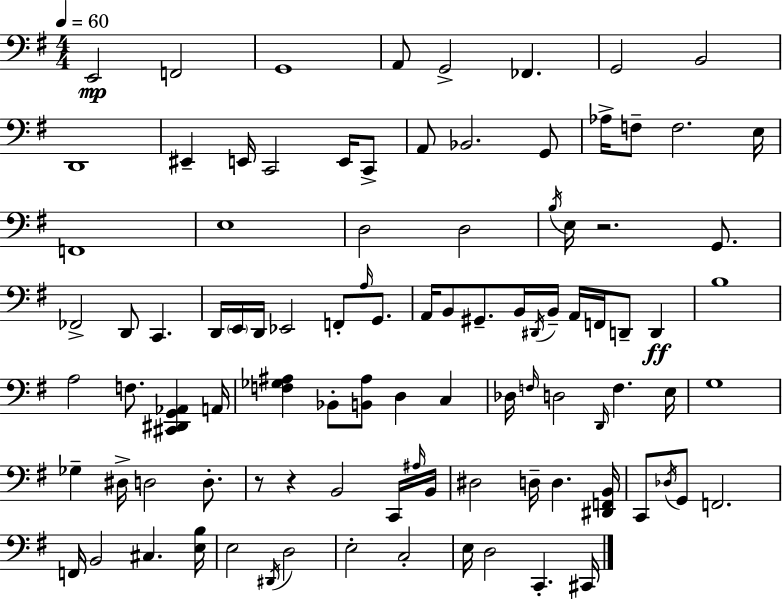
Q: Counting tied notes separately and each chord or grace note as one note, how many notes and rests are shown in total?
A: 97